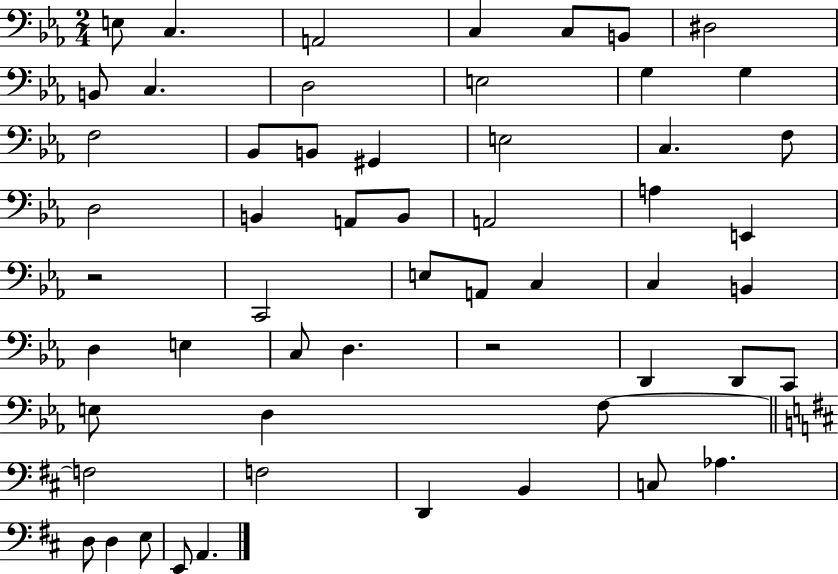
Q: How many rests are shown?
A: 2